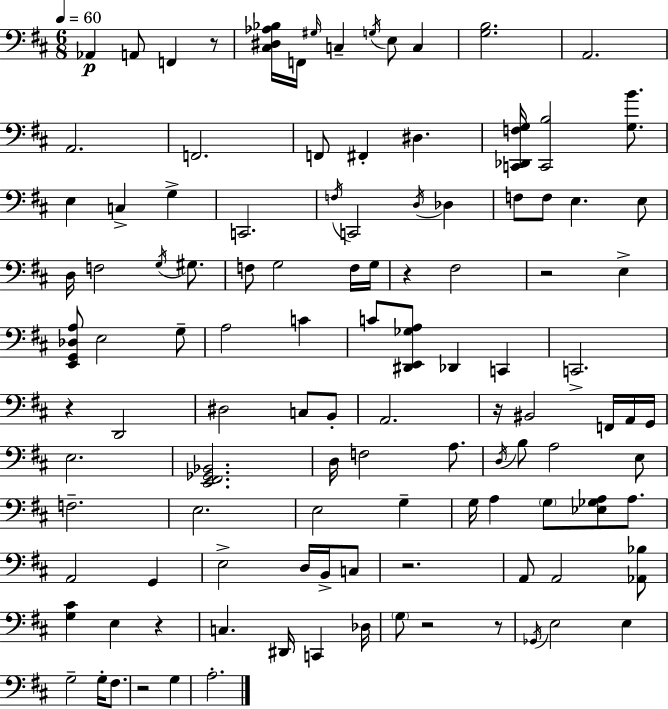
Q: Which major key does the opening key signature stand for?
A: D major